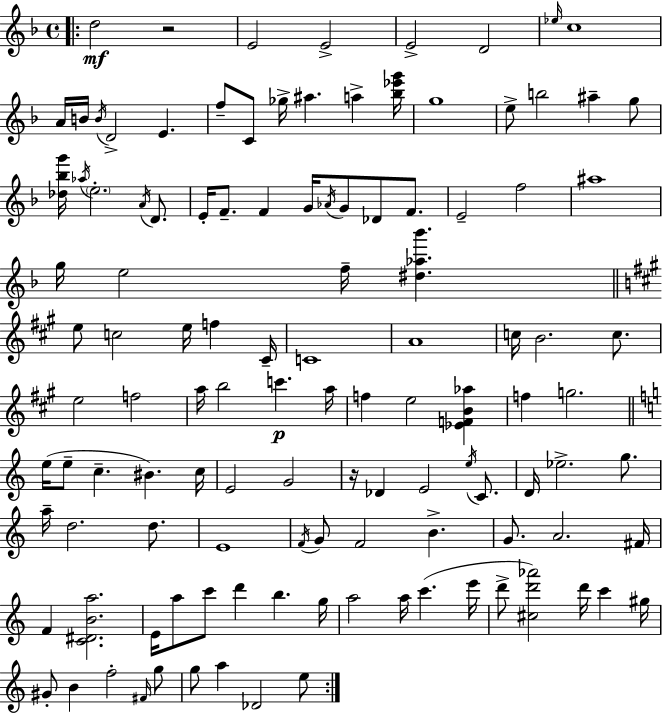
{
  \clef treble
  \time 4/4
  \defaultTimeSignature
  \key d \minor
  \repeat volta 2 { \bar ".|:" d''2\mf r2 | e'2 e'2-> | e'2-> d'2 | \grace { ees''16 } c''1 | \break a'16 b'16 \acciaccatura { b'16 } d'2-> e'4. | f''8-- c'8 ges''16-> ais''4. a''4-> <bes'' ees''' g'''>16 | g''1 | e''8-> b''2 ais''4-- g''8 | \break <des'' bes'' g'''>16 \acciaccatura { aes''16 } \parenthesize e''2.-. \acciaccatura { a'16 } d'8. | e'16-. f'8.-- f'4 g'16 \acciaccatura { aes'16 } g'8 des'8 f'8. | e'2-- f''2 | ais''1 | \break g''16 e''2 f''16-- <dis'' aes'' bes'''>4. | \bar "||" \break \key a \major e''8 c''2 e''16 f''4 cis'16-- | c'1 | a'1 | c''16 b'2. c''8. | \break e''2 f''2 | a''16 b''2 c'''4.\p a''16 | f''4 e''2 <ees' f' b' aes''>4 | f''4 g''2. | \break \bar "||" \break \key c \major e''16( e''8-- c''4.-- bis'4.) c''16 | e'2 g'2 | r16 des'4 e'2 \acciaccatura { e''16 } c'8. | d'16 ees''2.-> g''8. | \break a''16-- d''2. d''8. | e'1 | \acciaccatura { f'16 } g'8 f'2 b'4.-> | g'8. a'2. fis'16 | \break f'4 <c' dis' b' a''>2. | e'16 a''8 c'''8 d'''4 b''4. g''16 | a''2 a''16 c'''4.( e'''16 | d'''8-> <cis'' d''' aes'''>2) d'''16 c'''4 gis''16 | \break gis'8-. b'4 f''2-. \grace { fis'16 } g''8 | g''8 a''4 des'2 e''8 | }
}